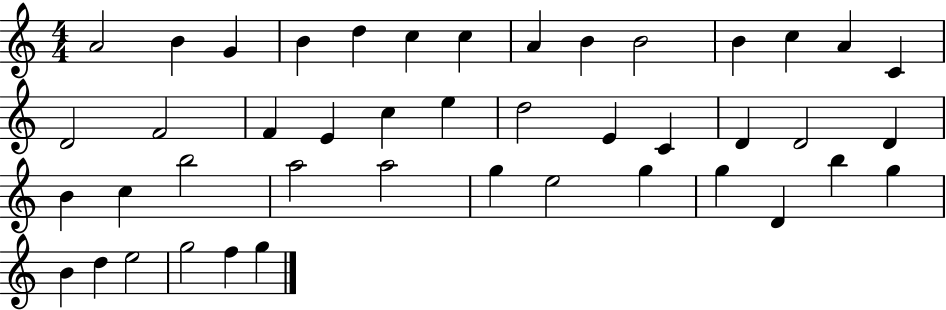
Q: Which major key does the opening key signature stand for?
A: C major